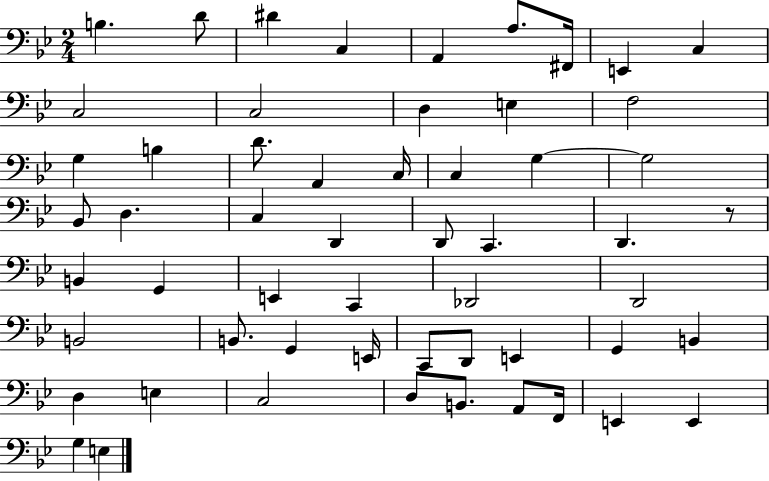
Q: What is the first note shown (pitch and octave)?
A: B3